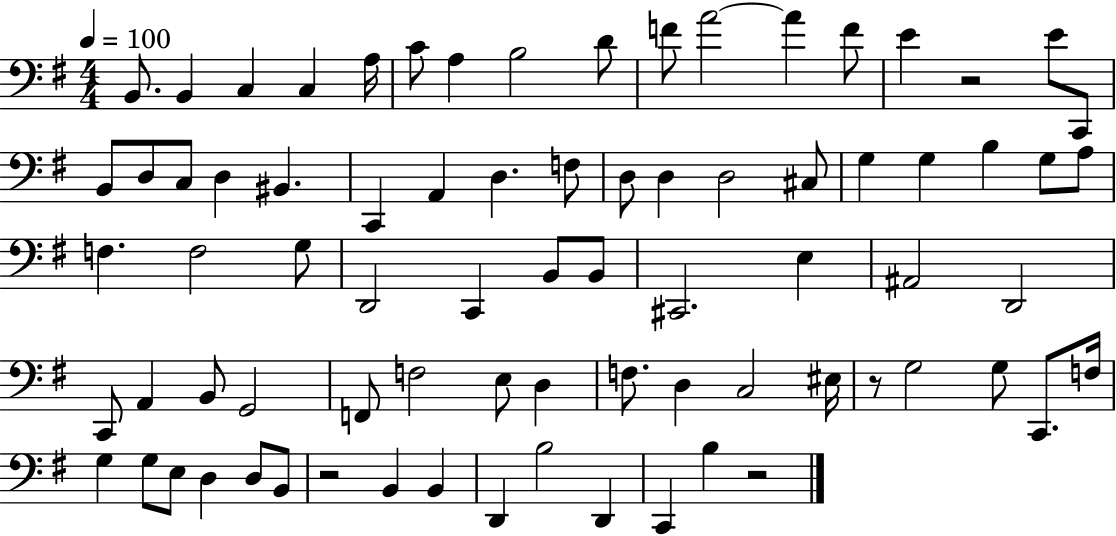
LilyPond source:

{
  \clef bass
  \numericTimeSignature
  \time 4/4
  \key g \major
  \tempo 4 = 100
  b,8. b,4 c4 c4 a16 | c'8 a4 b2 d'8 | f'8 a'2~ a'4 f'8 | e'4 r2 e'8 c,8 | \break b,8 d8 c8 d4 bis,4. | c,4 a,4 d4. f8 | d8 d4 d2 cis8 | g4 g4 b4 g8 a8 | \break f4. f2 g8 | d,2 c,4 b,8 b,8 | cis,2. e4 | ais,2 d,2 | \break c,8 a,4 b,8 g,2 | f,8 f2 e8 d4 | f8. d4 c2 eis16 | r8 g2 g8 c,8. f16 | \break g4 g8 e8 d4 d8 b,8 | r2 b,4 b,4 | d,4 b2 d,4 | c,4 b4 r2 | \break \bar "|."
}